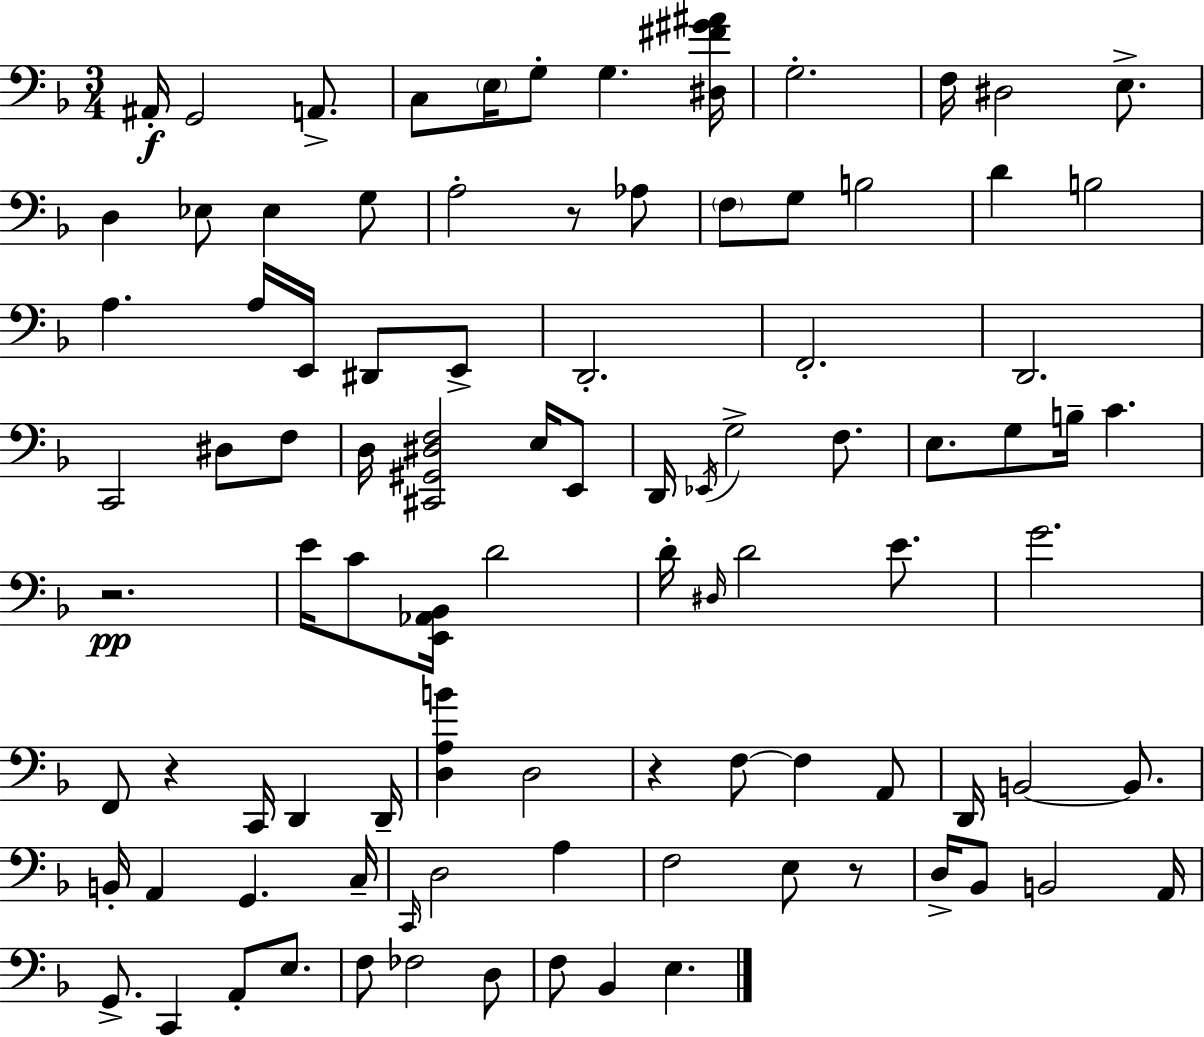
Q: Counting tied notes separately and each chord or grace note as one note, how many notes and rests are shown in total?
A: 95